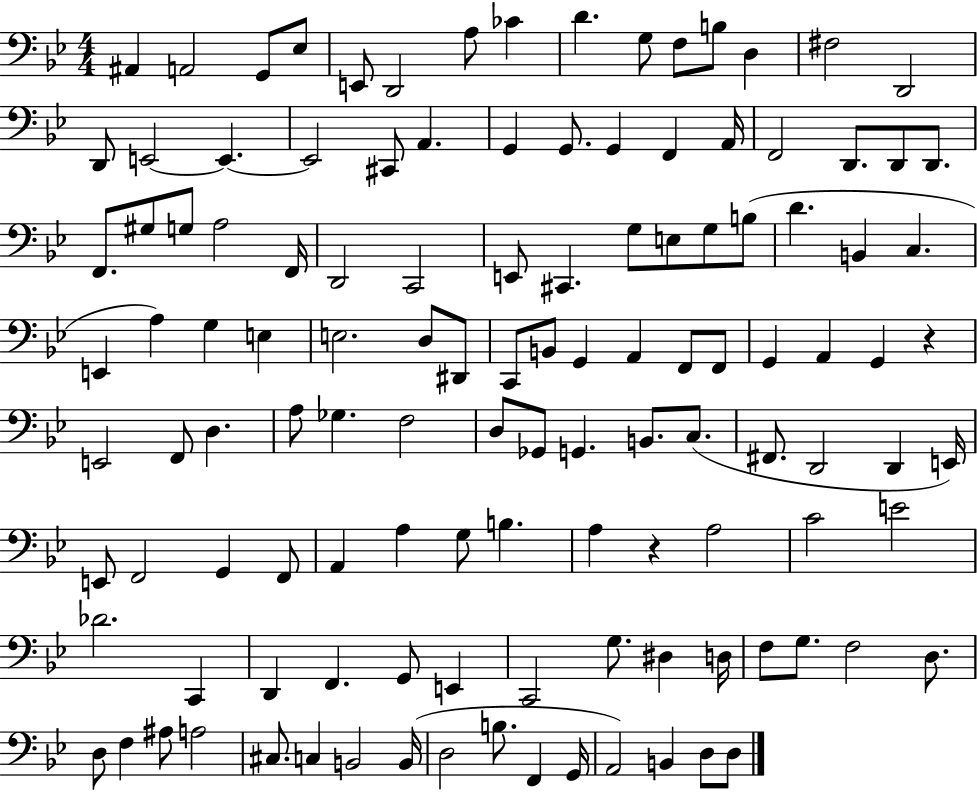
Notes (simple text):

A#2/q A2/h G2/e Eb3/e E2/e D2/h A3/e Cb4/q D4/q. G3/e F3/e B3/e D3/q F#3/h D2/h D2/e E2/h E2/q. E2/h C#2/e A2/q. G2/q G2/e. G2/q F2/q A2/s F2/h D2/e. D2/e D2/e. F2/e. G#3/e G3/e A3/h F2/s D2/h C2/h E2/e C#2/q. G3/e E3/e G3/e B3/e D4/q. B2/q C3/q. E2/q A3/q G3/q E3/q E3/h. D3/e D#2/e C2/e B2/e G2/q A2/q F2/e F2/e G2/q A2/q G2/q R/q E2/h F2/e D3/q. A3/e Gb3/q. F3/h D3/e Gb2/e G2/q. B2/e. C3/e. F#2/e. D2/h D2/q E2/s E2/e F2/h G2/q F2/e A2/q A3/q G3/e B3/q. A3/q R/q A3/h C4/h E4/h Db4/h. C2/q D2/q F2/q. G2/e E2/q C2/h G3/e. D#3/q D3/s F3/e G3/e. F3/h D3/e. D3/e F3/q A#3/e A3/h C#3/e. C3/q B2/h B2/s D3/h B3/e. F2/q G2/s A2/h B2/q D3/e D3/e